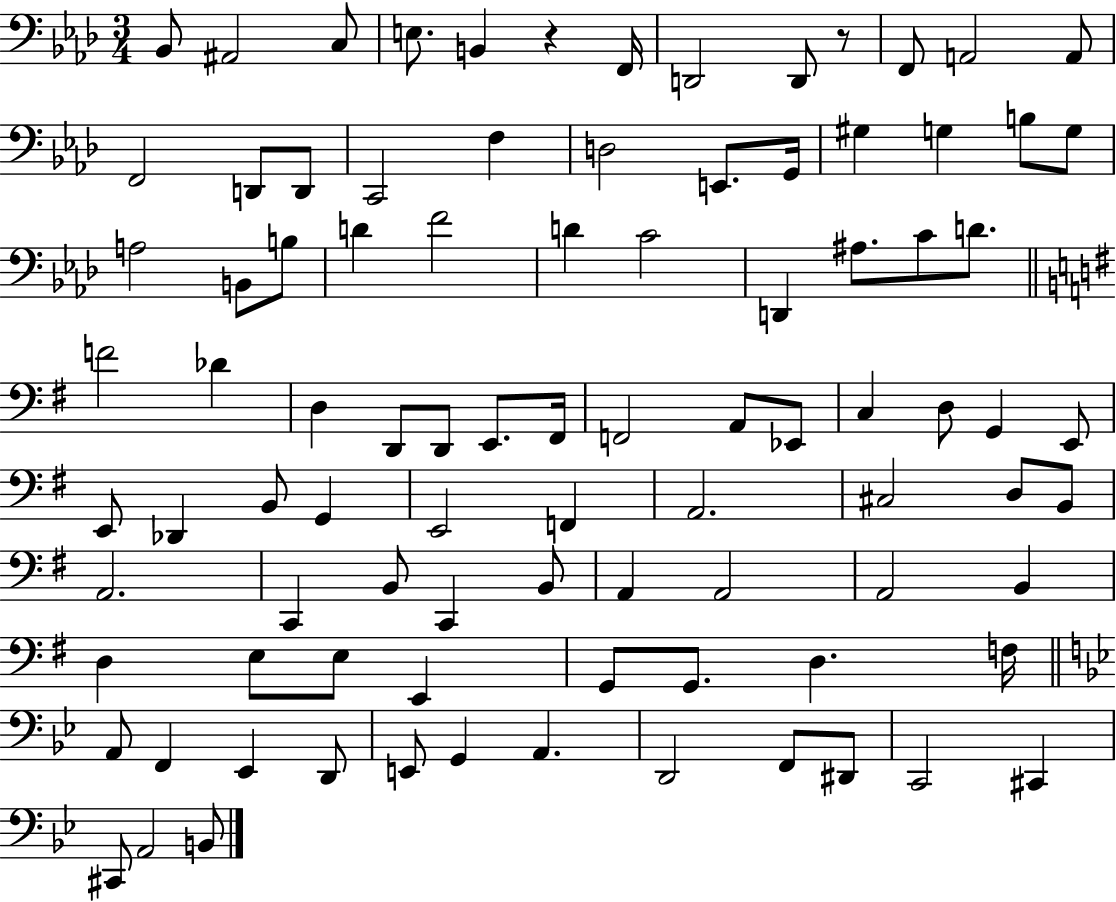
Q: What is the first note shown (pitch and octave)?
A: Bb2